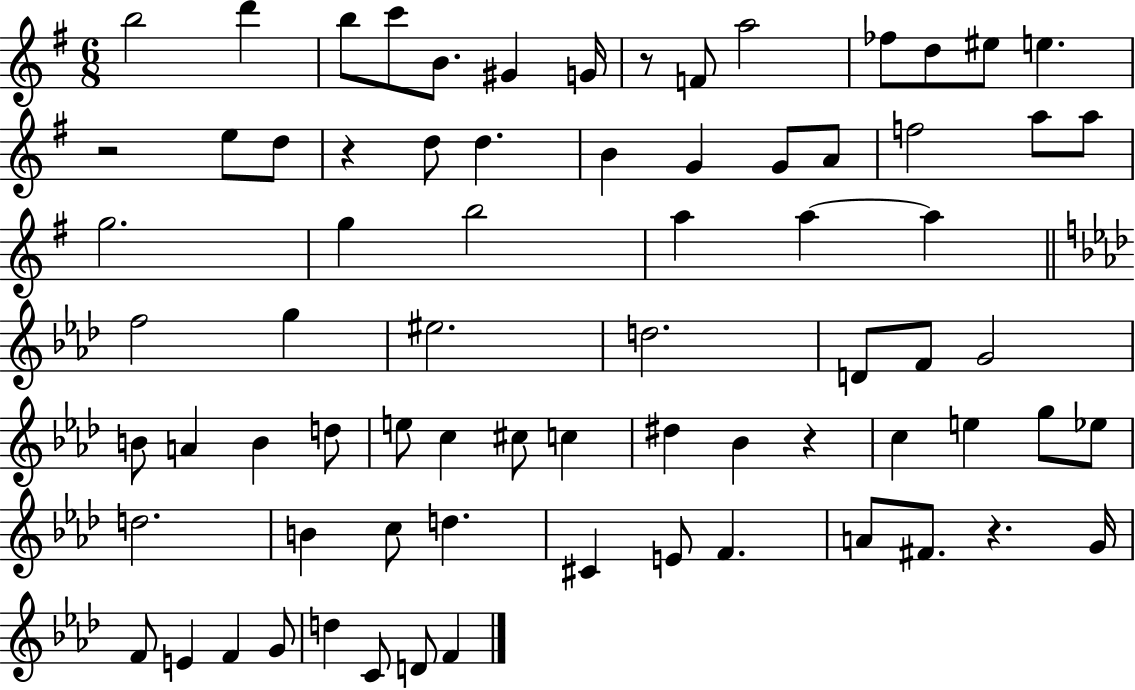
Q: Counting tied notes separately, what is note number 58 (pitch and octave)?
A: F4